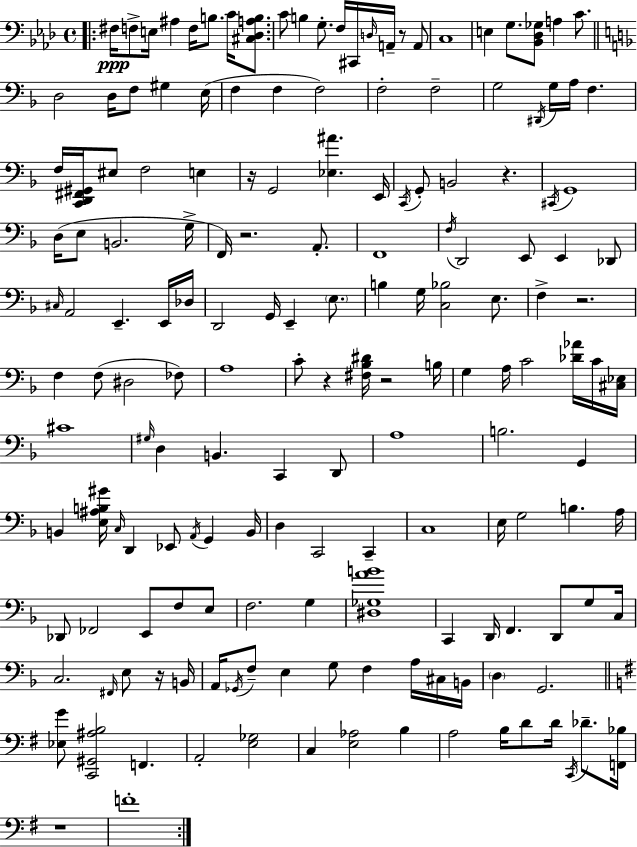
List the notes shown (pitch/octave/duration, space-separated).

F#3/s F3/e E3/s A#3/q F3/s B3/e. C4/s [C#3,Db3,A3,B3]/e. C4/e B3/q G3/e. F3/s C#2/s {D3/s} A2/s R/e A2/e C3/w E3/q G3/e. [Bb2,Db3,Gb3]/e A3/q C4/e. D3/h D3/s F3/e G#3/q E3/s F3/q F3/q F3/h F3/h F3/h G3/h {D#2/s} G3/s A3/s F3/q. F3/s [C2,D2,F#2,G#2]/s E#3/e F3/h E3/q R/s G2/h [Eb3,A#4]/q. E2/s {C2/s} G2/e B2/h R/q. {C#2/s} G2/w D3/s E3/e B2/h. G3/s F2/s R/h. A2/e. F2/w {F3/s} D2/h E2/e E2/q Db2/e {C#3/s} A2/h E2/q. E2/s Db3/s D2/h G2/s E2/q E3/e. B3/q G3/s [C3,Bb3]/h E3/e. F3/q R/h. F3/q F3/e D#3/h Fb3/e A3/w C4/e R/q [F#3,Bb3,D#4]/s R/h B3/s G3/q A3/s C4/h [Db4,Ab4]/s C4/s [C#3,Eb3]/s C#4/w {G#3/s} D3/q B2/q. C2/q D2/e A3/w B3/h. G2/q B2/q [E3,A#3,B3,G#4]/s {C3/s} D2/q Eb2/e {A2/s} G2/q B2/s D3/q C2/h C2/q C3/w E3/s G3/h B3/q. A3/s Db2/e Fb2/h E2/e F3/e E3/e F3/h. G3/q [D#3,Gb3,A4,B4]/w C2/q D2/s F2/q. D2/e G3/e C3/s C3/h. {F#2/s} E3/e R/s B2/s A2/s {Gb2/s} F3/e E3/q G3/e F3/q A3/s C#3/s B2/s D3/q G2/h. [Eb3,G4]/e [C2,G#2,A#3,B3]/h F2/q. A2/h [E3,Gb3]/h C3/q [E3,Ab3]/h B3/q A3/h B3/s D4/e D4/s {C2/s} Db4/e. [F2,Bb3]/s R/w F4/w